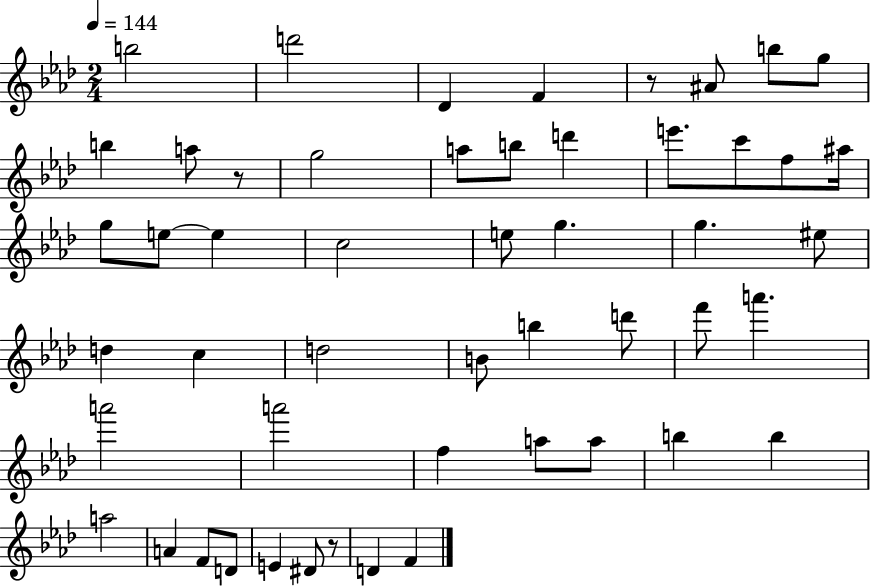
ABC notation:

X:1
T:
M:2/4
L:1/8
Q:1/4=144
K:Ab
=b4 | =d'4 | D2 F2 | z ^A =b g |
=b2 =a z | g4 | =a =b =d'2 | =e'3/2 c' f ^a/2 |
g =e- =e2 | c4 | =e g3 | g3 ^e |
=d2 c2 | =d4 | =B =b2 =d' | f' =a'3 |
=a'4 | =a'4 | f2 =a =a | =b2 =b2 |
=a4 | =A2 F =D | =E2 ^D z | =D2 F2 |]